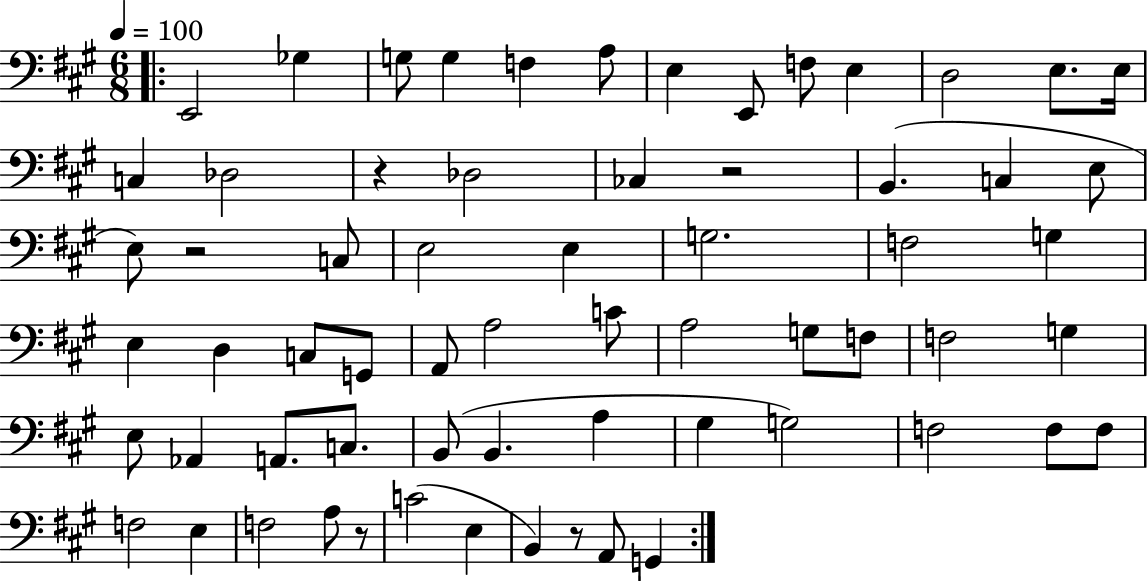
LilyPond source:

{
  \clef bass
  \numericTimeSignature
  \time 6/8
  \key a \major
  \tempo 4 = 100
  \repeat volta 2 { \bar ".|:" e,2 ges4 | g8 g4 f4 a8 | e4 e,8 f8 e4 | d2 e8. e16 | \break c4 des2 | r4 des2 | ces4 r2 | b,4.( c4 e8 | \break e8) r2 c8 | e2 e4 | g2. | f2 g4 | \break e4 d4 c8 g,8 | a,8 a2 c'8 | a2 g8 f8 | f2 g4 | \break e8 aes,4 a,8. c8. | b,8( b,4. a4 | gis4 g2) | f2 f8 f8 | \break f2 e4 | f2 a8 r8 | c'2( e4 | b,4) r8 a,8 g,4 | \break }
}